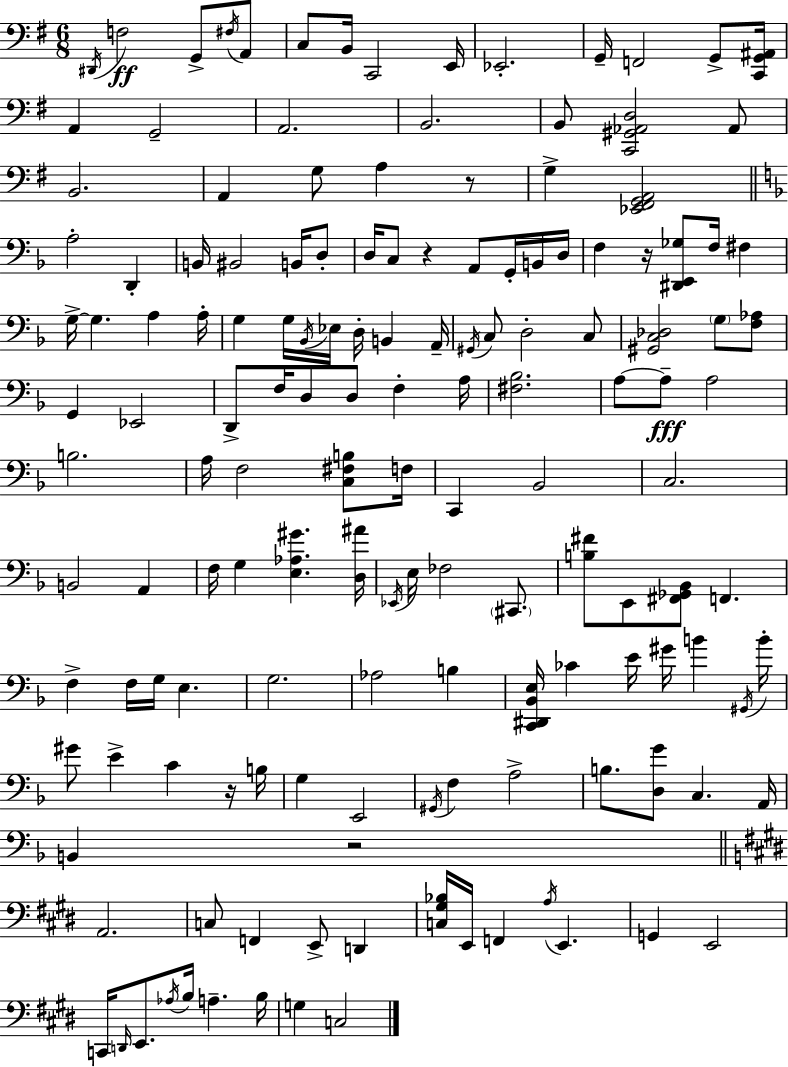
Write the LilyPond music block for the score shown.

{
  \clef bass
  \numericTimeSignature
  \time 6/8
  \key e \minor
  \acciaccatura { dis,16 }\ff f2 g,8-> \acciaccatura { fis16 } a,8 | c8 b,16 c,2 e,16 | ees,2.-. | g,16-- f,2 g,8-> <c, g, ais,>16 | \break a,4 g,2-- | a,2. | b,2. | b,8 <c, gis, aes, d>2 aes,8 | \break b,2. | a,4 g8 a4 r8 | g4-> <ees, fis, g, a,>2 | \bar "||" \break \key f \major a2-. d,4-. | b,16 bis,2 b,16 d8-. | d16 c8 r4 a,8 g,16-. b,16 d16 | f4 r16 <dis, e, ges>8 f16 fis4 | \break g16->~ g4. a4 a16-. | g4 g16 \acciaccatura { bes,16 } ees16 d16-. b,4 a,16-- | \acciaccatura { gis,16 } c8 d2-. c8 | <gis, c des>2 \parenthesize g8 <f aes>8 | \break g,4 ees,2 | d,8-> f16 d8 d8 f4-. a16 | <fis bes>2. | a8~ a8--\fff a2 | \break b2. | a16 f2 <c fis b>8 f16 | c,4 bes,2 | c2. | \break b,2 a,4 | f16 g4 <e aes gis'>4. <d ais'>16 | \acciaccatura { ees,16 } e16 fes2 \parenthesize cis,8. | <b fis'>8 e,8 <fis, ges, bes,>8 f,4. | \break f4-> f16 g16 e4. | g2. | aes2 b4 | <c, dis, bes, e>16 ces'4 e'16 gis'16 b'4 \acciaccatura { gis,16 } b'16-. | \break gis'8 e'4-> c'4 r16 b16 | g4 e,2 | \acciaccatura { gis,16 } f4 a2-> | b8. <d g'>8 c4. a,16 | \break b,4 r2 | \bar "||" \break \key e \major a,2. | c8 f,4 e,8-> d,4 | <c gis bes>16 e,16 f,4 \acciaccatura { a16 } e,4. | g,4 e,2 | \break c,16 \grace { d,16 } e,8. \acciaccatura { aes16 } b16 a4.-- b16 | g4 c2 | \bar "|."
}